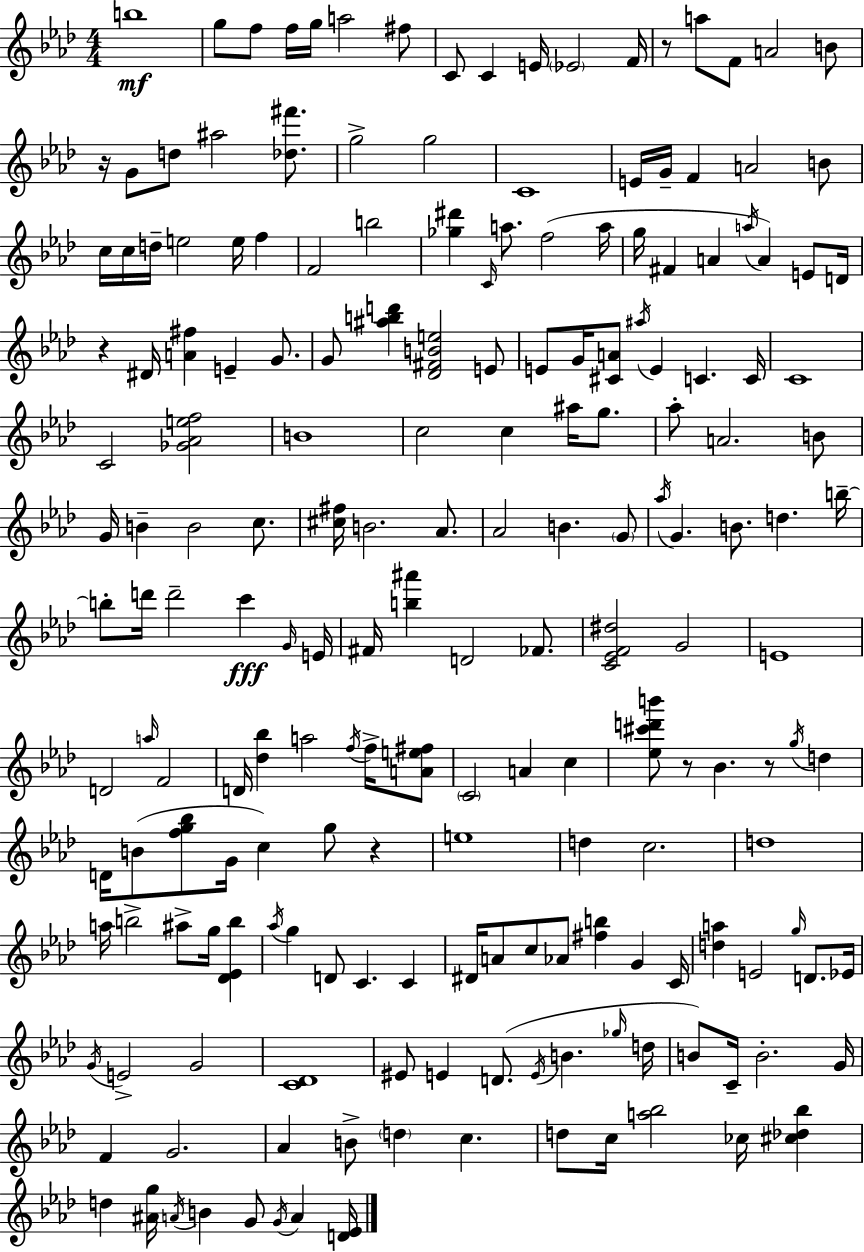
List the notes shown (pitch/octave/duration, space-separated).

B5/w G5/e F5/e F5/s G5/s A5/h F#5/e C4/e C4/q E4/s Eb4/h F4/s R/e A5/e F4/e A4/h B4/e R/s G4/e D5/e A#5/h [Db5,F#6]/e. G5/h G5/h C4/w E4/s G4/s F4/q A4/h B4/e C5/s C5/s D5/s E5/h E5/s F5/q F4/h B5/h [Gb5,D#6]/q {C4/s} A5/e. F5/h A5/s G5/s F#4/q A4/q {A5/s} A4/q E4/e D4/s R/q D#4/s [A4,F#5]/q E4/q G4/e. G4/e [A#5,B5,D6]/q [Db4,F#4,B4,E5]/h E4/e E4/e G4/s [C#4,A4]/e {A#5/s} E4/q C4/q. C4/s C4/w C4/h [Gb4,Ab4,E5,F5]/h B4/w C5/h C5/q A#5/s G5/e. Ab5/e A4/h. B4/e G4/s B4/q B4/h C5/e. [C#5,F#5]/s B4/h. Ab4/e. Ab4/h B4/q. G4/e {Ab5/s} G4/q. B4/e. D5/q. B5/s B5/e D6/s D6/h C6/q {G4/s} E4/s F#4/s [B5,A#6]/q D4/h Fb4/e. [C4,Eb4,F4,D#5]/h G4/h E4/w D4/h {A5/s} F4/h D4/s [Db5,Bb5]/q A5/h {F5/s} F5/s [A4,E5,F#5]/e C4/h A4/q C5/q [Eb5,C#6,D6,B6]/e R/e Bb4/q. R/e {G5/s} D5/q D4/s B4/e [F5,G5,Bb5]/e G4/s C5/q G5/e R/q E5/w D5/q C5/h. D5/w A5/s B5/h A#5/e G5/s [Db4,Eb4,B5]/q {Ab5/s} G5/q D4/e C4/q. C4/q D#4/s A4/e C5/e Ab4/e [F#5,B5]/q G4/q C4/s [D5,A5]/q E4/h {G5/s} D4/e. Eb4/s {G4/s} E4/h G4/h [C4,Db4]/w E#4/e E4/q D4/e. {E4/s} B4/q. {Gb5/s} D5/s B4/e C4/s B4/h. G4/s F4/q G4/h. Ab4/q B4/e D5/q C5/q. D5/e C5/s [A5,Bb5]/h Cb5/s [C#5,Db5,Bb5]/q D5/q [A#4,G5]/s {A4/s} B4/q G4/e {G4/s} A4/q [D4,Eb4]/s